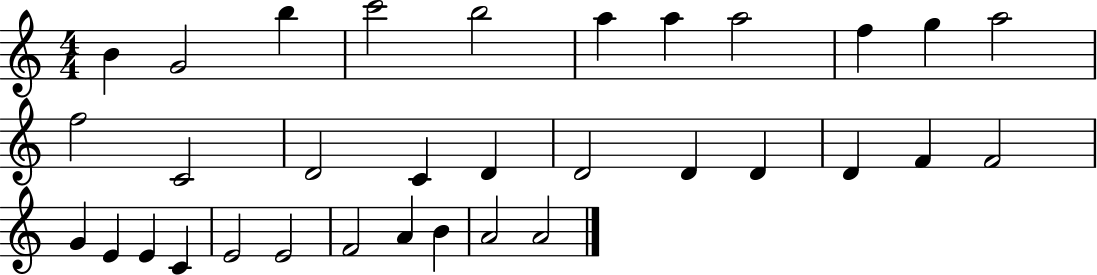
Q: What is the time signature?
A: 4/4